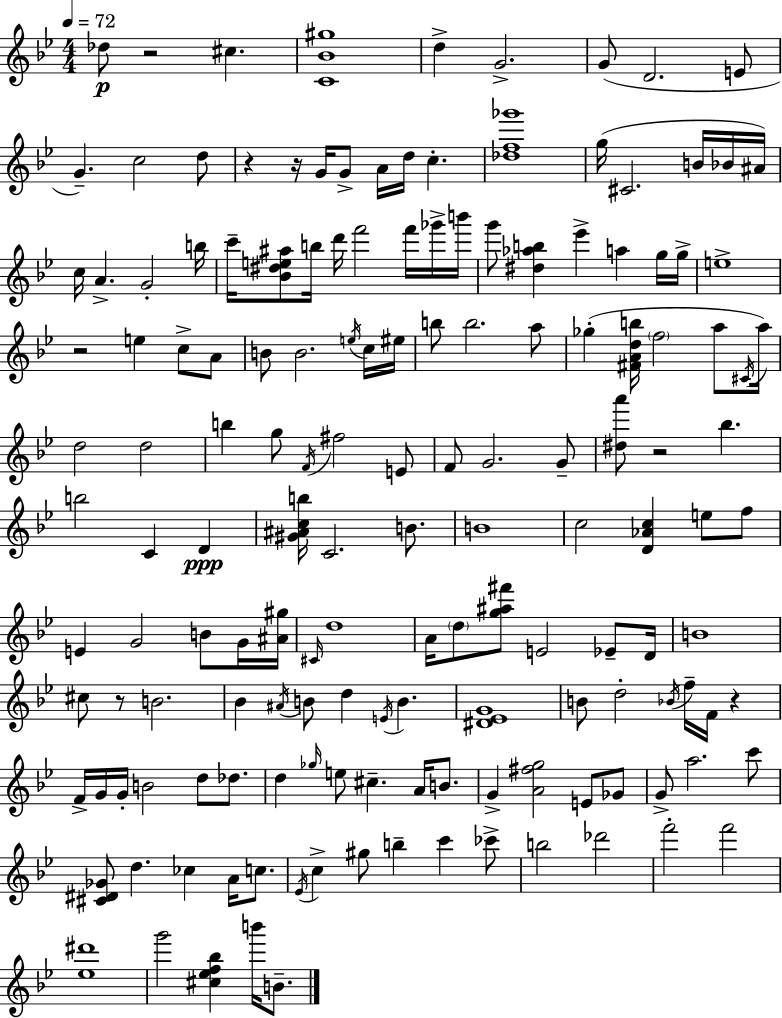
Db5/e R/h C#5/q. [C4,Bb4,G#5]/w D5/q G4/h. G4/e D4/h. E4/e G4/q. C5/h D5/e R/q R/s G4/s G4/e A4/s D5/s C5/q. [Db5,F5,Gb6]/w G5/s C#4/h. B4/s Bb4/s A#4/s C5/s A4/q. G4/h B5/s C6/s [Bb4,D#5,E5,A#5]/e B5/s D6/s F6/h F6/s Gb6/s B6/s G6/e [D#5,Ab5,B5]/q Eb6/q A5/q G5/s G5/s E5/w R/h E5/q C5/e A4/e B4/e B4/h. {E5/s} C5/s E#5/s B5/e B5/h. A5/e Gb5/q [F#4,A4,D5,B5]/s F5/h A5/e {C#4/s} A5/s D5/h D5/h B5/q G5/e {F4/s} F#5/h E4/e F4/e G4/h. G4/e [D#5,A6]/e R/h Bb5/q. B5/h C4/q D4/q [G#4,A#4,C5,B5]/s C4/h. B4/e. B4/w C5/h [D4,Ab4,C5]/q E5/e F5/e E4/q G4/h B4/e G4/s [A#4,G#5]/s {C#4/s} D5/w A4/s D5/e [G5,A#5,F#6]/e E4/h Eb4/e D4/s B4/w C#5/e R/e B4/h. Bb4/q {A#4/s} B4/e D5/q {E4/s} B4/q. [D#4,Eb4,G4]/w B4/e D5/h {Bb4/s} F5/s F4/s R/q F4/s G4/s G4/s B4/h D5/e Db5/e. D5/q {Gb5/s} E5/e C#5/q. A4/s B4/e. G4/q [A4,F#5,G5]/h E4/e Gb4/e G4/e A5/h. C6/e [C#4,D#4,Gb4]/e D5/q. Cb5/q A4/s C5/e. {Eb4/s} C5/q G#5/e B5/q C6/q Cb6/e B5/h Db6/h F6/h F6/h [Eb5,D#6]/w G6/h [C#5,Eb5,F5,Bb5]/q B6/s B4/e.